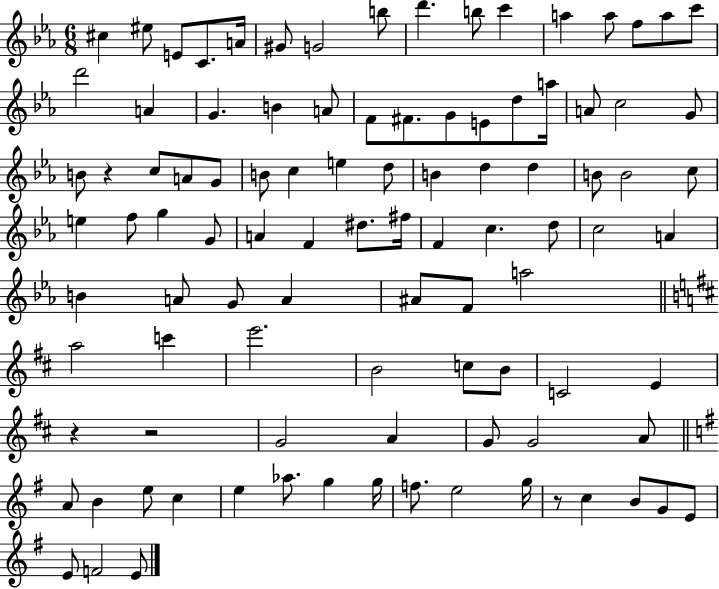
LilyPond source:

{
  \clef treble
  \numericTimeSignature
  \time 6/8
  \key ees \major
  cis''4 eis''8 e'8 c'8. a'16 | gis'8 g'2 b''8 | d'''4. b''8 c'''4 | a''4 a''8 f''8 a''8 c'''8 | \break d'''2 a'4 | g'4. b'4 a'8 | f'8 fis'8. g'8 e'8 d''8 a''16 | a'8 c''2 g'8 | \break b'8 r4 c''8 a'8 g'8 | b'8 c''4 e''4 d''8 | b'4 d''4 d''4 | b'8 b'2 c''8 | \break e''4 f''8 g''4 g'8 | a'4 f'4 dis''8. fis''16 | f'4 c''4. d''8 | c''2 a'4 | \break b'4 a'8 g'8 a'4 | ais'8 f'8 a''2 | \bar "||" \break \key b \minor a''2 c'''4 | e'''2. | b'2 c''8 b'8 | c'2 e'4 | \break r4 r2 | g'2 a'4 | g'8 g'2 a'8 | \bar "||" \break \key e \minor a'8 b'4 e''8 c''4 | e''4 aes''8. g''4 g''16 | f''8. e''2 g''16 | r8 c''4 b'8 g'8 e'8 | \break e'8 f'2 e'8 | \bar "|."
}